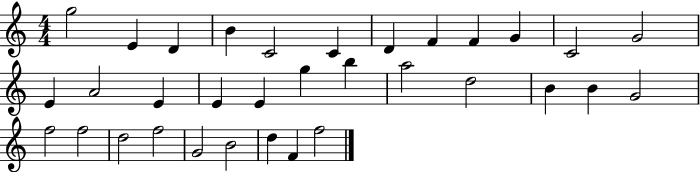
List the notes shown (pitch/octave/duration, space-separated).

G5/h E4/q D4/q B4/q C4/h C4/q D4/q F4/q F4/q G4/q C4/h G4/h E4/q A4/h E4/q E4/q E4/q G5/q B5/q A5/h D5/h B4/q B4/q G4/h F5/h F5/h D5/h F5/h G4/h B4/h D5/q F4/q F5/h